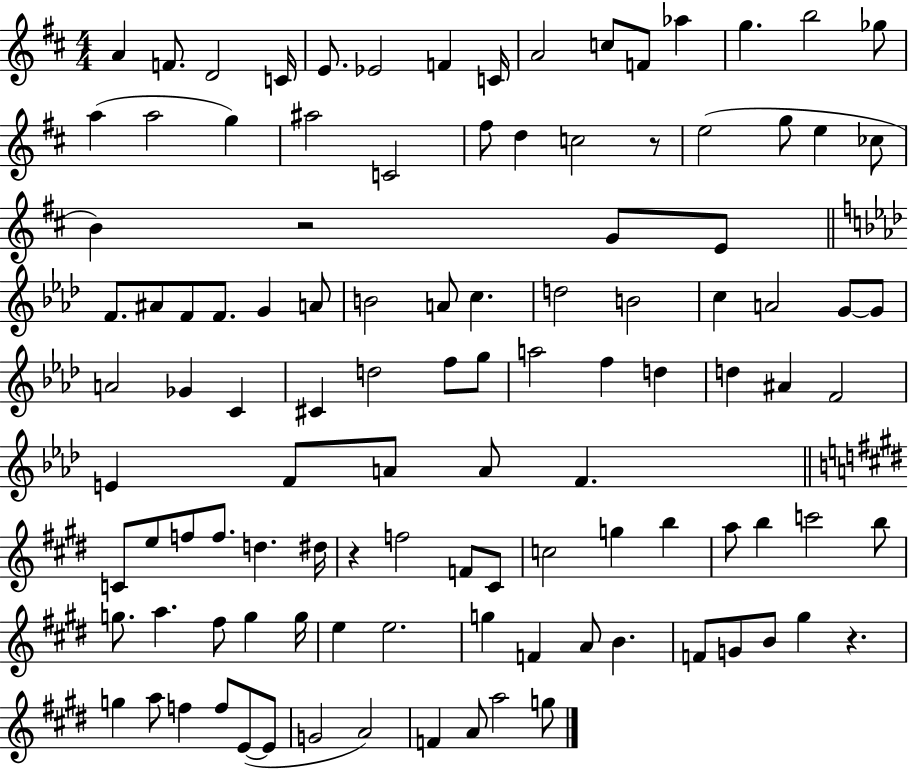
X:1
T:
M:4/4
L:1/8
K:D
A2 =F3/2 D4 =C/2 | E3/2 _E4 =F2 =C/2 | A4 =c =F _a2 | g3 b4 _g |
(a2 a4 g2) | ^a4 =C4 | f d2 =c4 z | (e4 g e2 _c |
B2) z4 G E ||
K:Ab
F3/2 ^A F F3/2 G2 =A | =B4 =A c3 | =d4 =B4 | c2 =A4 G- G |
=A4 _G2 C2 | ^C2 =d4 f g | =a4 f2 =d2 | =d2 ^A2 F4 |
=E2 F =A =A F3 ||
K:E
=C e =f =f3/2 =d3 ^d/2 | z2 =f4 =F C | =c4 =g2 b2 | a b2 =c'4 b |
=g3/2 a3 f =g2 =g/2 | e2 e6 | =g2 =F2 A B3 | =F =G B ^g2 z3 |
=g2 a =f2 =f (E- E | =G4 A4) | =F2 A a4 =g |]